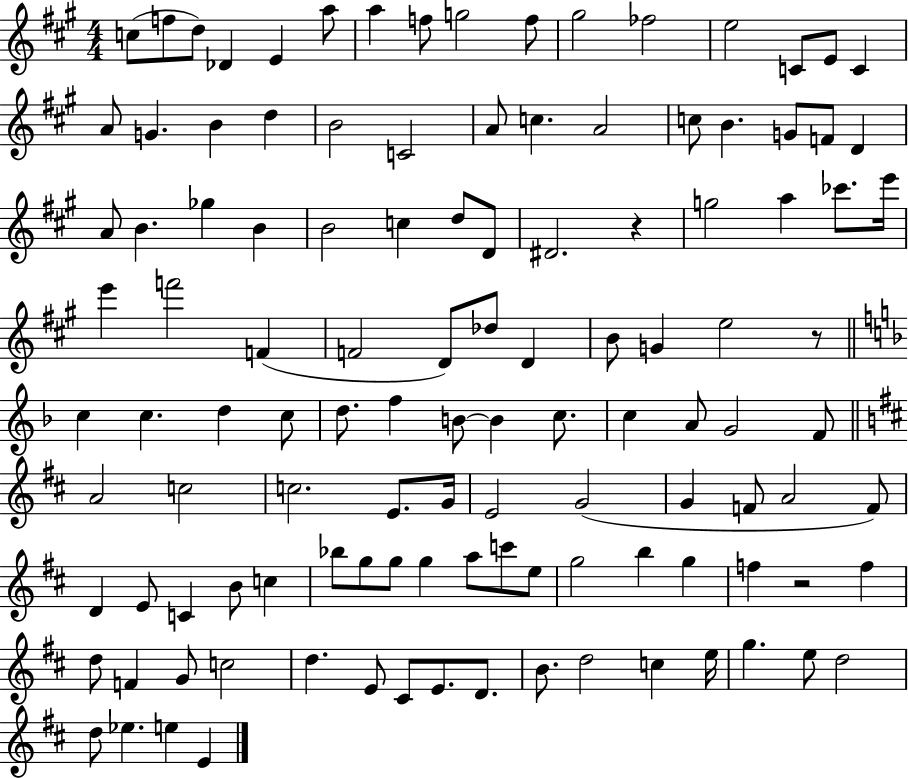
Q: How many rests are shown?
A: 3